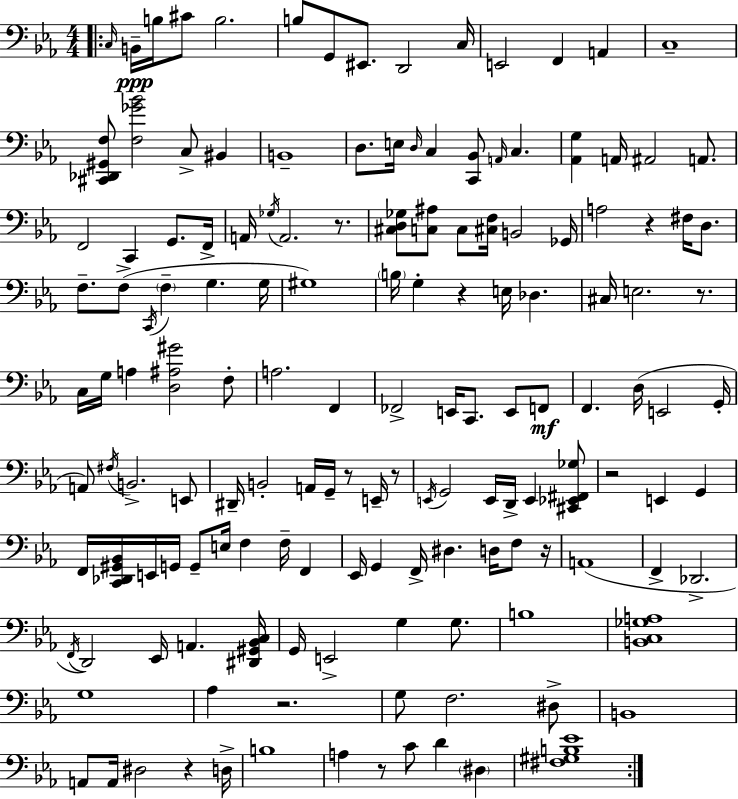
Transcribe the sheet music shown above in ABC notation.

X:1
T:
M:4/4
L:1/8
K:Cm clef=bass
|: {C,/2} !ppp!!tenuto!=B,,/2 =B,/2 ^C =B,6 | =B, G,, ^E,,3/2 D,,4 C,/2 | =E,,4 F,,2 =A,,2 | !tenuto!C,8 |
[^C,,_D,,^G,,F,] [F,_GB]4 !accent!=C, ^B,,2 | !tenuto!=B,,8 | D,3/2 =E,/2 {D,/2} C,2 [C,,B,,] {=A,,/2} C,3 | [A,,G,]2 =A,,/2 ^A,,4 =A,,3/2 |
F,,4 C,,2 G,,3/2 !accent!F,,/2 | =A,,/2 {/_G,/2} =A,,6 z3/2 | [^C,D,_G,] [=C,^A,] =C, [^C,F,]/2 =B,,4 _G,,/2 | =A,4 z2 ^F,/2 D,3/2 |
!tenuto!F,3/2 (!accent!F, {/C,,/2} !tenuto!F,2 G,3 G,/2 | ^G,8) | =B,/2 .G,2 z2 =E,/2 _D,3 | ^C,/2 =E,6 z3/2 |
C,/2 G,/2 =A,2 [D,^A,^G]4 .F, | =A,6 F,,2 | !accent!_F,,4 =E,,/2 C,,3/2 =E,, !mf!=F,, | F,,3 (D,/2 =E,,4 .G,,/2 |
=A,,) {/^F,/2} !accent!=B,,6 =E,, | !tenuto!^D,,/2 .=B,,4 =A,,/2 !tenuto!G,,/2 z !tenuto!=E,,/2 z | {/=E,,/2} G,,4 =E,,/2 !accent!D,,/2 =E,,2 [^C,,_E,,^F,,_G,] | z4 =E,,2 G,,2 |
F,,/2 [C,,_D,,^G,,B,,]/2 =E,,/2 =G,,/2 !tenuto!=G,, =E,/2 F,2 !tenuto!F,/2 F,,2 | E,,/2 G,,2 !accent!F,,/2 ^D,3 =D,/2 F, z/2 | (=A,,8 | !accent!F,,2 !accent!_D,,6 |
{/F,,/2} D,,4) E,,/2 =A,,3 [^D,,^G,,B,,C,]/2 | G,,/2 !accent!=E,,4 G,2 G,3/2 | =B,8 | [=B,,C,_G,=A,]8 |
G,8 | A,2 z6 | G, F,6 !accent!^D, | =B,,8 |
=A,, =A,,/2 ^D,4 z2 !accent!=D,/2 | =B,8 | =A,2 z C D2 ^D,2 | [^F,^G,=B,E]8 :|